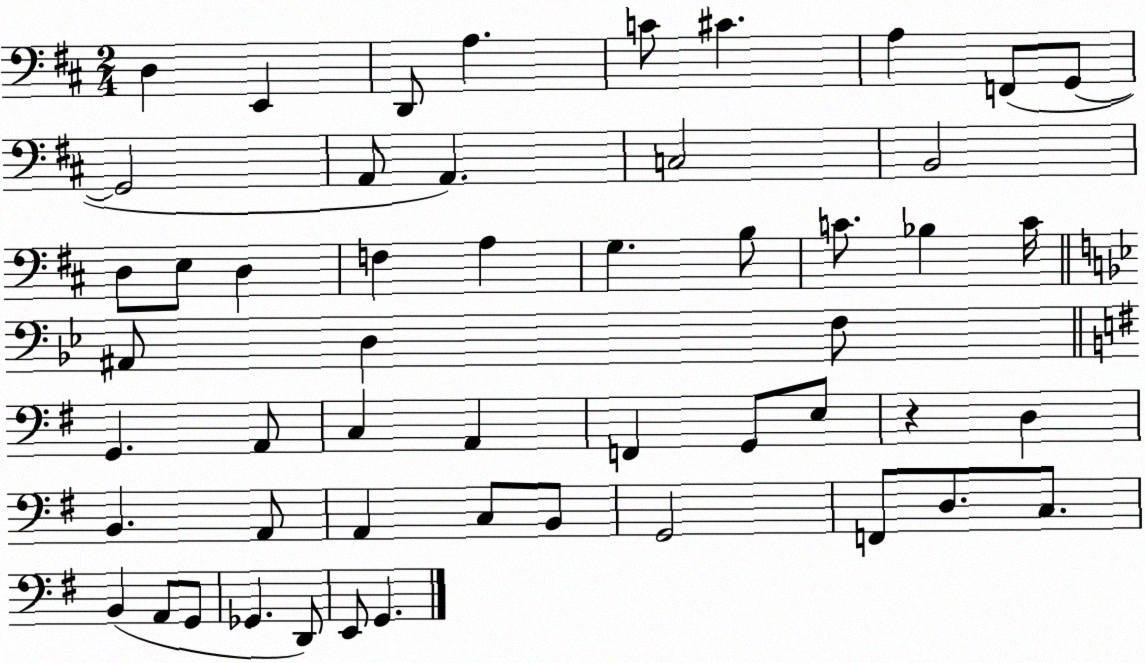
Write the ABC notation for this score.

X:1
T:
M:2/4
L:1/8
K:D clef=bass
D,2 E,,2 | D,, A,3 | =C ^C3 | A,2 (=F,, G,,- |
G,,4 | A,, A,,3) | =C,4 | B,,4 |
D, E, D,2 | =F,2 A,2 | G,3 B, | =C3/2 _B,2 =C/2 ||
K:Gm clef=bass
^A,, D,2 F, ||
K:Em clef=bass
G,,3 A,, | C,2 A,,2 | =F,,2 G,, E, | z2 D,2 |
B,,3 A,, | A,,2 C, B,, | G,,4 | =F,, D,3/2 C,3/2 |
(B,,2 A,, G,, | _G,,3 D,,) | E,, G,,3 |]